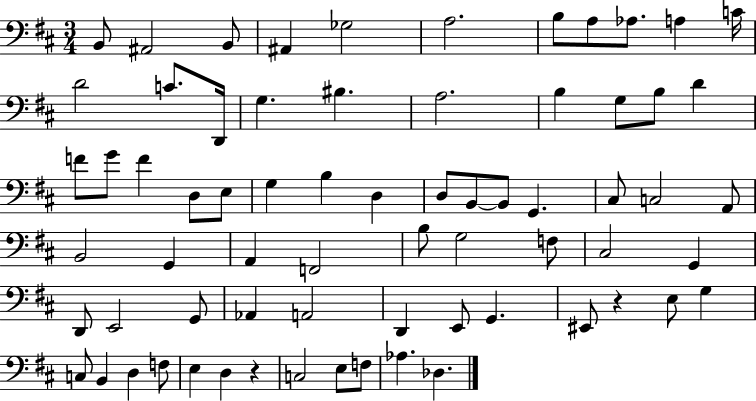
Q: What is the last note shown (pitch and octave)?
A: Db3